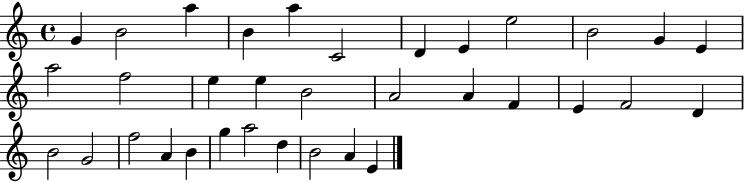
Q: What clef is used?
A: treble